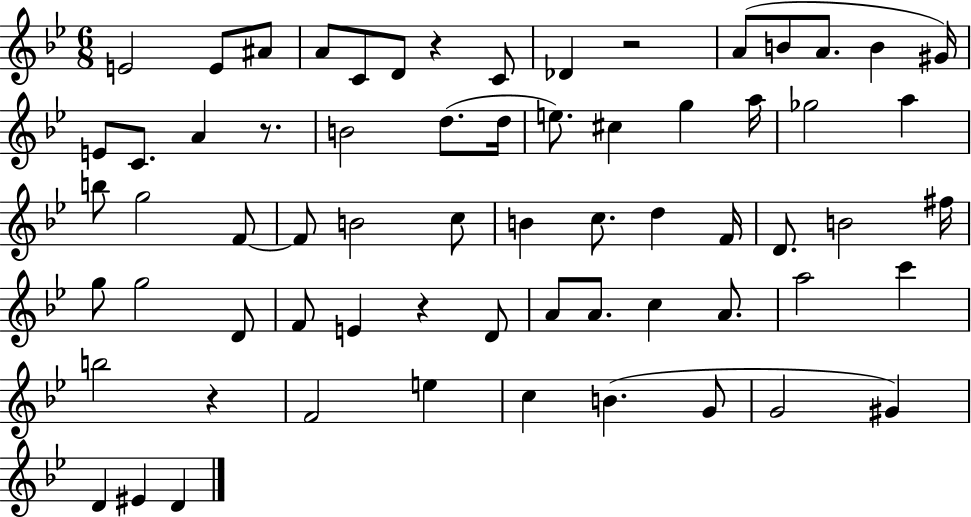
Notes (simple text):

E4/h E4/e A#4/e A4/e C4/e D4/e R/q C4/e Db4/q R/h A4/e B4/e A4/e. B4/q G#4/s E4/e C4/e. A4/q R/e. B4/h D5/e. D5/s E5/e. C#5/q G5/q A5/s Gb5/h A5/q B5/e G5/h F4/e F4/e B4/h C5/e B4/q C5/e. D5/q F4/s D4/e. B4/h F#5/s G5/e G5/h D4/e F4/e E4/q R/q D4/e A4/e A4/e. C5/q A4/e. A5/h C6/q B5/h R/q F4/h E5/q C5/q B4/q. G4/e G4/h G#4/q D4/q E#4/q D4/q